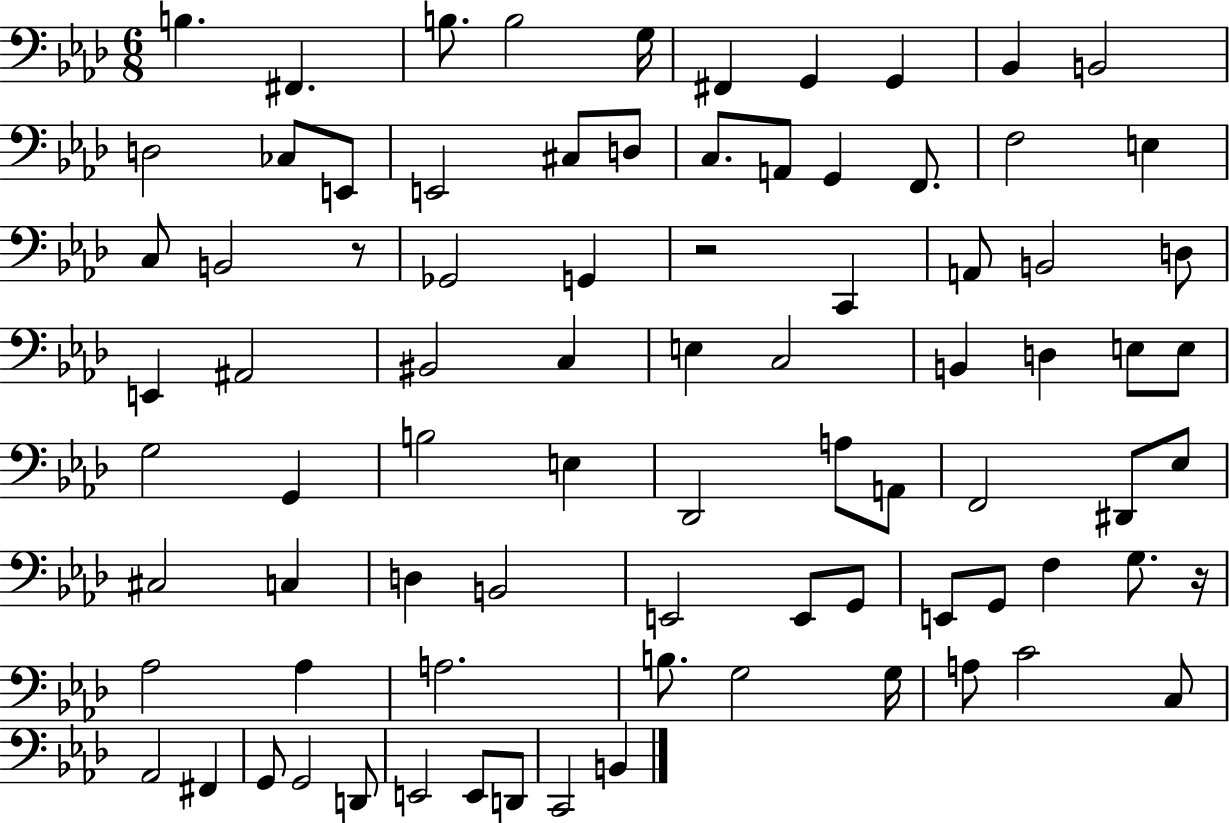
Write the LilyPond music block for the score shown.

{
  \clef bass
  \numericTimeSignature
  \time 6/8
  \key aes \major
  b4. fis,4. | b8. b2 g16 | fis,4 g,4 g,4 | bes,4 b,2 | \break d2 ces8 e,8 | e,2 cis8 d8 | c8. a,8 g,4 f,8. | f2 e4 | \break c8 b,2 r8 | ges,2 g,4 | r2 c,4 | a,8 b,2 d8 | \break e,4 ais,2 | bis,2 c4 | e4 c2 | b,4 d4 e8 e8 | \break g2 g,4 | b2 e4 | des,2 a8 a,8 | f,2 dis,8 ees8 | \break cis2 c4 | d4 b,2 | e,2 e,8 g,8 | e,8 g,8 f4 g8. r16 | \break aes2 aes4 | a2. | b8. g2 g16 | a8 c'2 c8 | \break aes,2 fis,4 | g,8 g,2 d,8 | e,2 e,8 d,8 | c,2 b,4 | \break \bar "|."
}